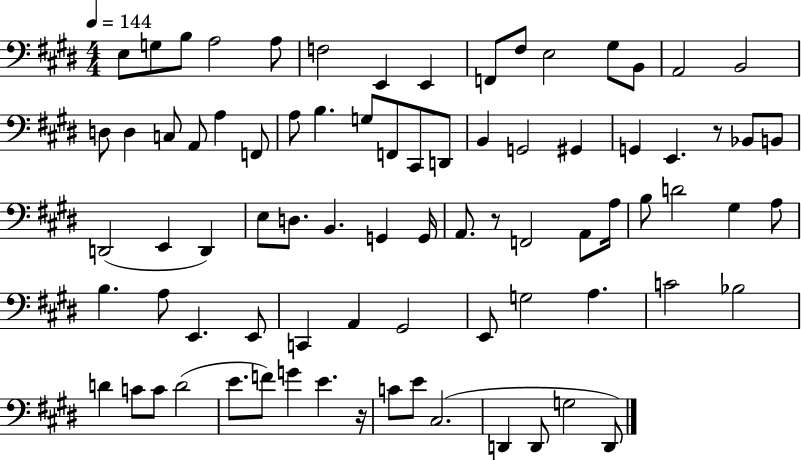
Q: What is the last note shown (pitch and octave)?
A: D2